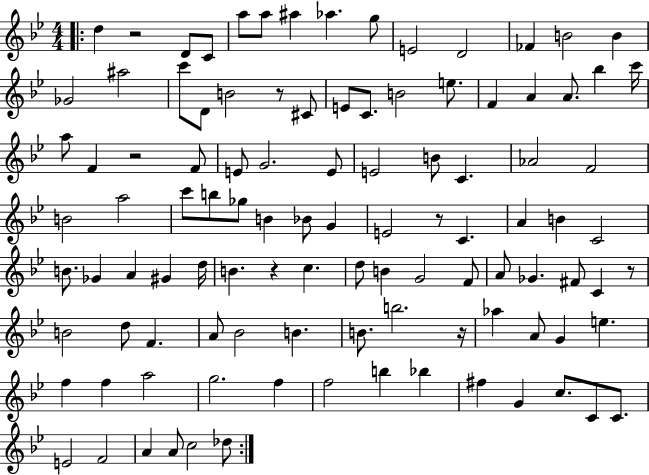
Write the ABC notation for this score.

X:1
T:
M:4/4
L:1/8
K:Bb
|: d2 z4 D C | a a ^a2 _a3 g | =E4 D4 | _F2 =B4 =B2 |
_G4 ^a4 | c' D =B4 z ^C | =E C3/2 =B4 =e3/2 | F2 A2 A3/2 b2 c'/2 |
a F2 z4 F | =E G6 =E | =E4 =B C3 | _A4 F4 |
=B4 a4 | c' =b _g =B2 _B =G2 | =E4 z C3 | A2 =B2 C4 |
=B3/2 _G2 A2 ^G2 d/2 | =B3 z2 c3 | d =B2 G4 F | A _G3 ^F C2 z |
=B4 d F3 | A B4 =B3 | =B3/2 =b6 z/2 | _a2 =A G2 =e3 |
f2 f2 a4 | g6 f2 | f4 =b2 _b2 | ^f2 G2 c3/2 C C3/2 |
=E4 F4 | A2 A c4 _d :|